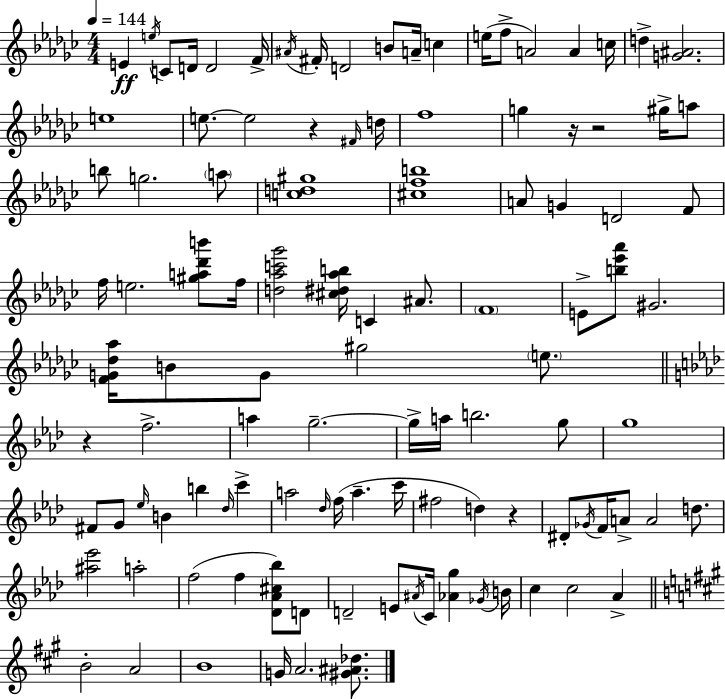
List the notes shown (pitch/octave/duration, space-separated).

E4/q {E5/s} C4/e D4/s D4/h F4/s {A#4/s} F#4/s D4/h B4/e A4/s C5/q E5/s F5/e A4/h A4/q C5/s D5/q [G4,A#4]/h. E5/w E5/e. E5/h R/q {F#4/s} D5/s F5/w G5/q R/s R/h G#5/s A5/e B5/e G5/h. A5/e [C5,D5,G#5]/w [C#5,F5,B5]/w A4/e G4/q D4/h F4/e F5/s E5/h. [G#5,A5,Db6,B6]/e F5/s [D5,Ab5,C6,Gb6]/h [C#5,D#5,Ab5,B5]/s C4/q A#4/e. F4/w E4/e [B5,Eb6,Ab6]/e G#4/h. [F4,G4,Db5,Ab5]/s B4/e G4/e G#5/h E5/e. R/q F5/h. A5/q G5/h. G5/s A5/s B5/h. G5/e G5/w F#4/e G4/e {Eb5/s} B4/q B5/q {Db5/s} C6/q A5/h {Db5/s} F5/s A5/q. C6/s F#5/h D5/q R/q D#4/e {Gb4/s} F4/s A4/e A4/h D5/e. [A#5,Eb6]/h A5/h F5/h F5/q [Db4,Ab4,C#5,Bb5]/e D4/e D4/h E4/e {A#4/s} C4/s [Ab4,G5]/q {Gb4/s} B4/s C5/q C5/h Ab4/q B4/h A4/h B4/w G4/s A4/h. [G#4,A#4,Db5]/e.